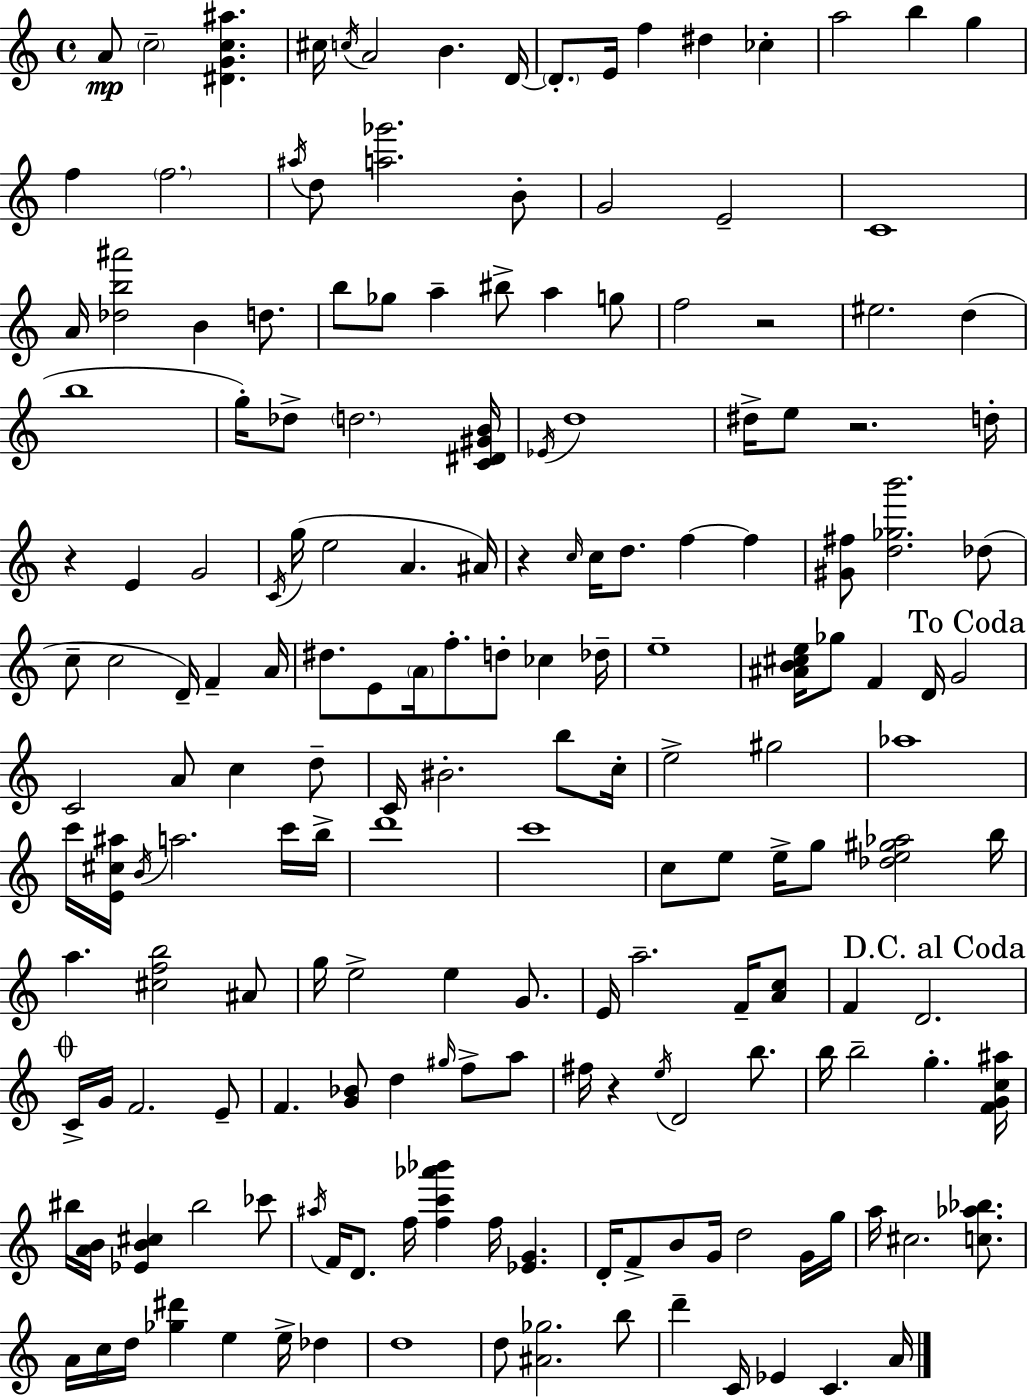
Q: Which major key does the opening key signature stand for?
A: C major